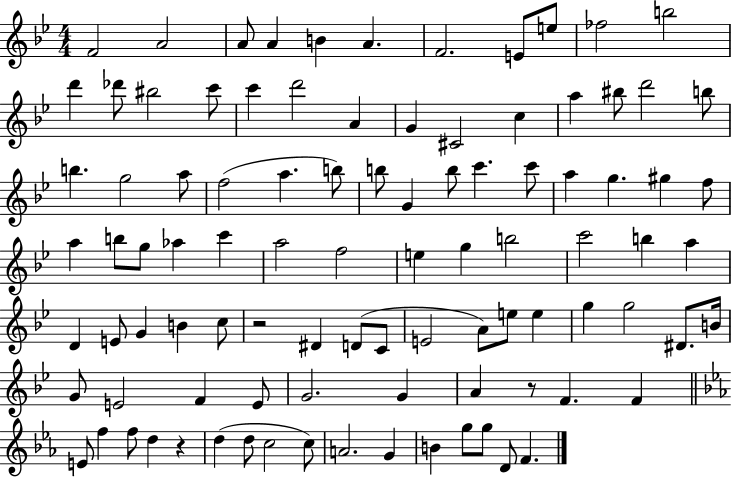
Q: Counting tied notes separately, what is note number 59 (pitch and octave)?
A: D#4